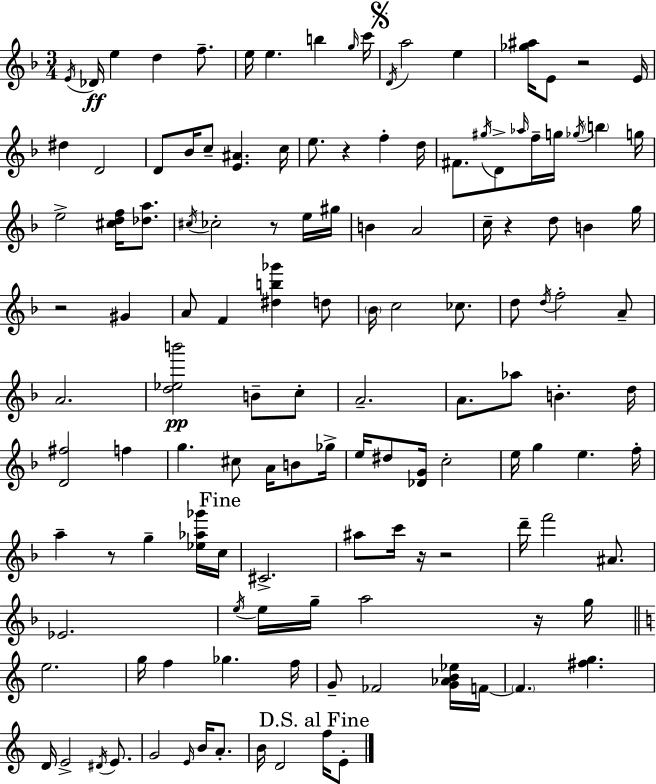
{E4/s} Db4/s E5/q D5/q F5/e. E5/s E5/q. B5/q {G5/s} C6/s {D4/s} A5/h E5/q [Gb5,A#5]/s E4/e R/h E4/s D#5/q D4/h D4/e Bb4/s C5/e [E4,A#4]/q. C5/s E5/e. R/q F5/q D5/s F#4/e. {G#5/s} D4/e {Ab5/s} F5/s G5/s {Gb5/s} B5/q G5/s E5/h [C#5,D5,F5]/s [Db5,A5]/e. {C#5/s} Cb5/h R/e E5/s G#5/s B4/q A4/h C5/s R/q D5/e B4/q G5/s R/h G#4/q A4/e F4/q [D#5,B5,Gb6]/q D5/e Bb4/s C5/h Cb5/e. D5/e {D5/s} F5/h A4/e A4/h. [D5,Eb5,B6]/h B4/e C5/e A4/h. A4/e. Ab5/e B4/q. D5/s [D4,F#5]/h F5/q G5/q. C#5/e A4/s B4/e Gb5/s E5/s D#5/e [Db4,G4]/s C5/h E5/s G5/q E5/q. F5/s A5/q R/e G5/q [Eb5,Ab5,Gb6]/s C5/s C#4/h. A#5/e C6/s R/s R/h D6/s F6/h A#4/e. Eb4/h. {E5/s} E5/s G5/s A5/h R/s G5/s E5/h. G5/s F5/q Gb5/q. F5/s G4/e Fb4/h [G4,Ab4,B4,Eb5]/s F4/s F4/q. [F#5,G5]/q. D4/s E4/h {D#4/s} E4/e. G4/h {E4/s} B4/s A4/e. B4/s D4/h F5/s E4/e